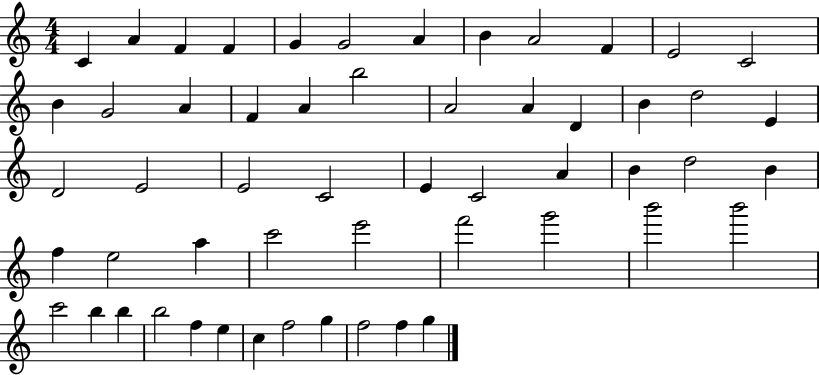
X:1
T:
M:4/4
L:1/8
K:C
C2 A2 F2 F2 | G2 G4 A2 | B2 A4 F2 | E4 C4 |
B2 G4 A2 | F2 A2 b4 | A4 A2 D2 | B2 d4 E2 |
D4 E4 | E4 C4 | E2 C4 A2 | B2 d4 B2 |
f2 e4 a2 | c'4 e'4 | f'4 g'4 | b'4 b'4 |
c'4 b2 b2 | b4 f2 e2 | c2 f4 g2 | f4 f2 g2 |]